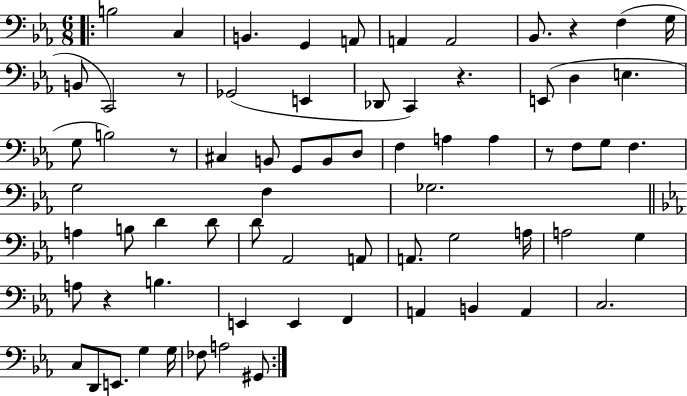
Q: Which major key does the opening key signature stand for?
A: Eb major